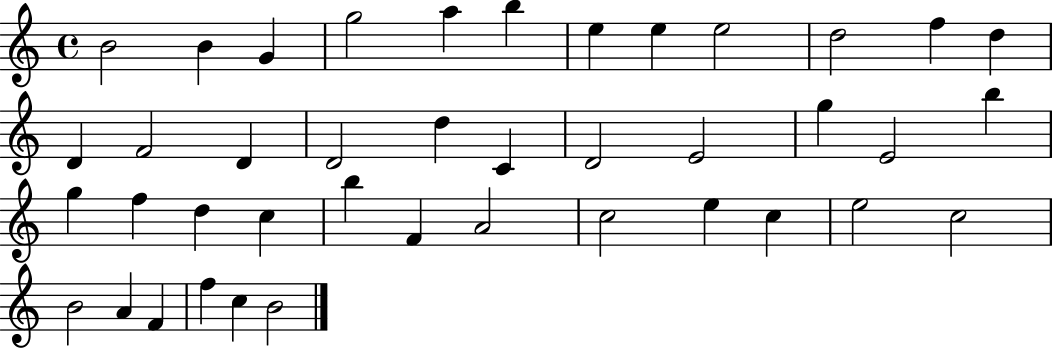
X:1
T:
M:C
L:1/8
K:C
B4 B2 G2 | g4 a2 b2 | e2 e2 e4 | d4 f2 d2 |
D2 F4 D2 | D4 d2 C2 | D4 E4 | g2 E4 b2 |
g2 f2 d2 c2 | b2 F2 A4 | c4 e2 c2 | e4 c4 |
B4 A2 F2 | f2 c2 B4 |]